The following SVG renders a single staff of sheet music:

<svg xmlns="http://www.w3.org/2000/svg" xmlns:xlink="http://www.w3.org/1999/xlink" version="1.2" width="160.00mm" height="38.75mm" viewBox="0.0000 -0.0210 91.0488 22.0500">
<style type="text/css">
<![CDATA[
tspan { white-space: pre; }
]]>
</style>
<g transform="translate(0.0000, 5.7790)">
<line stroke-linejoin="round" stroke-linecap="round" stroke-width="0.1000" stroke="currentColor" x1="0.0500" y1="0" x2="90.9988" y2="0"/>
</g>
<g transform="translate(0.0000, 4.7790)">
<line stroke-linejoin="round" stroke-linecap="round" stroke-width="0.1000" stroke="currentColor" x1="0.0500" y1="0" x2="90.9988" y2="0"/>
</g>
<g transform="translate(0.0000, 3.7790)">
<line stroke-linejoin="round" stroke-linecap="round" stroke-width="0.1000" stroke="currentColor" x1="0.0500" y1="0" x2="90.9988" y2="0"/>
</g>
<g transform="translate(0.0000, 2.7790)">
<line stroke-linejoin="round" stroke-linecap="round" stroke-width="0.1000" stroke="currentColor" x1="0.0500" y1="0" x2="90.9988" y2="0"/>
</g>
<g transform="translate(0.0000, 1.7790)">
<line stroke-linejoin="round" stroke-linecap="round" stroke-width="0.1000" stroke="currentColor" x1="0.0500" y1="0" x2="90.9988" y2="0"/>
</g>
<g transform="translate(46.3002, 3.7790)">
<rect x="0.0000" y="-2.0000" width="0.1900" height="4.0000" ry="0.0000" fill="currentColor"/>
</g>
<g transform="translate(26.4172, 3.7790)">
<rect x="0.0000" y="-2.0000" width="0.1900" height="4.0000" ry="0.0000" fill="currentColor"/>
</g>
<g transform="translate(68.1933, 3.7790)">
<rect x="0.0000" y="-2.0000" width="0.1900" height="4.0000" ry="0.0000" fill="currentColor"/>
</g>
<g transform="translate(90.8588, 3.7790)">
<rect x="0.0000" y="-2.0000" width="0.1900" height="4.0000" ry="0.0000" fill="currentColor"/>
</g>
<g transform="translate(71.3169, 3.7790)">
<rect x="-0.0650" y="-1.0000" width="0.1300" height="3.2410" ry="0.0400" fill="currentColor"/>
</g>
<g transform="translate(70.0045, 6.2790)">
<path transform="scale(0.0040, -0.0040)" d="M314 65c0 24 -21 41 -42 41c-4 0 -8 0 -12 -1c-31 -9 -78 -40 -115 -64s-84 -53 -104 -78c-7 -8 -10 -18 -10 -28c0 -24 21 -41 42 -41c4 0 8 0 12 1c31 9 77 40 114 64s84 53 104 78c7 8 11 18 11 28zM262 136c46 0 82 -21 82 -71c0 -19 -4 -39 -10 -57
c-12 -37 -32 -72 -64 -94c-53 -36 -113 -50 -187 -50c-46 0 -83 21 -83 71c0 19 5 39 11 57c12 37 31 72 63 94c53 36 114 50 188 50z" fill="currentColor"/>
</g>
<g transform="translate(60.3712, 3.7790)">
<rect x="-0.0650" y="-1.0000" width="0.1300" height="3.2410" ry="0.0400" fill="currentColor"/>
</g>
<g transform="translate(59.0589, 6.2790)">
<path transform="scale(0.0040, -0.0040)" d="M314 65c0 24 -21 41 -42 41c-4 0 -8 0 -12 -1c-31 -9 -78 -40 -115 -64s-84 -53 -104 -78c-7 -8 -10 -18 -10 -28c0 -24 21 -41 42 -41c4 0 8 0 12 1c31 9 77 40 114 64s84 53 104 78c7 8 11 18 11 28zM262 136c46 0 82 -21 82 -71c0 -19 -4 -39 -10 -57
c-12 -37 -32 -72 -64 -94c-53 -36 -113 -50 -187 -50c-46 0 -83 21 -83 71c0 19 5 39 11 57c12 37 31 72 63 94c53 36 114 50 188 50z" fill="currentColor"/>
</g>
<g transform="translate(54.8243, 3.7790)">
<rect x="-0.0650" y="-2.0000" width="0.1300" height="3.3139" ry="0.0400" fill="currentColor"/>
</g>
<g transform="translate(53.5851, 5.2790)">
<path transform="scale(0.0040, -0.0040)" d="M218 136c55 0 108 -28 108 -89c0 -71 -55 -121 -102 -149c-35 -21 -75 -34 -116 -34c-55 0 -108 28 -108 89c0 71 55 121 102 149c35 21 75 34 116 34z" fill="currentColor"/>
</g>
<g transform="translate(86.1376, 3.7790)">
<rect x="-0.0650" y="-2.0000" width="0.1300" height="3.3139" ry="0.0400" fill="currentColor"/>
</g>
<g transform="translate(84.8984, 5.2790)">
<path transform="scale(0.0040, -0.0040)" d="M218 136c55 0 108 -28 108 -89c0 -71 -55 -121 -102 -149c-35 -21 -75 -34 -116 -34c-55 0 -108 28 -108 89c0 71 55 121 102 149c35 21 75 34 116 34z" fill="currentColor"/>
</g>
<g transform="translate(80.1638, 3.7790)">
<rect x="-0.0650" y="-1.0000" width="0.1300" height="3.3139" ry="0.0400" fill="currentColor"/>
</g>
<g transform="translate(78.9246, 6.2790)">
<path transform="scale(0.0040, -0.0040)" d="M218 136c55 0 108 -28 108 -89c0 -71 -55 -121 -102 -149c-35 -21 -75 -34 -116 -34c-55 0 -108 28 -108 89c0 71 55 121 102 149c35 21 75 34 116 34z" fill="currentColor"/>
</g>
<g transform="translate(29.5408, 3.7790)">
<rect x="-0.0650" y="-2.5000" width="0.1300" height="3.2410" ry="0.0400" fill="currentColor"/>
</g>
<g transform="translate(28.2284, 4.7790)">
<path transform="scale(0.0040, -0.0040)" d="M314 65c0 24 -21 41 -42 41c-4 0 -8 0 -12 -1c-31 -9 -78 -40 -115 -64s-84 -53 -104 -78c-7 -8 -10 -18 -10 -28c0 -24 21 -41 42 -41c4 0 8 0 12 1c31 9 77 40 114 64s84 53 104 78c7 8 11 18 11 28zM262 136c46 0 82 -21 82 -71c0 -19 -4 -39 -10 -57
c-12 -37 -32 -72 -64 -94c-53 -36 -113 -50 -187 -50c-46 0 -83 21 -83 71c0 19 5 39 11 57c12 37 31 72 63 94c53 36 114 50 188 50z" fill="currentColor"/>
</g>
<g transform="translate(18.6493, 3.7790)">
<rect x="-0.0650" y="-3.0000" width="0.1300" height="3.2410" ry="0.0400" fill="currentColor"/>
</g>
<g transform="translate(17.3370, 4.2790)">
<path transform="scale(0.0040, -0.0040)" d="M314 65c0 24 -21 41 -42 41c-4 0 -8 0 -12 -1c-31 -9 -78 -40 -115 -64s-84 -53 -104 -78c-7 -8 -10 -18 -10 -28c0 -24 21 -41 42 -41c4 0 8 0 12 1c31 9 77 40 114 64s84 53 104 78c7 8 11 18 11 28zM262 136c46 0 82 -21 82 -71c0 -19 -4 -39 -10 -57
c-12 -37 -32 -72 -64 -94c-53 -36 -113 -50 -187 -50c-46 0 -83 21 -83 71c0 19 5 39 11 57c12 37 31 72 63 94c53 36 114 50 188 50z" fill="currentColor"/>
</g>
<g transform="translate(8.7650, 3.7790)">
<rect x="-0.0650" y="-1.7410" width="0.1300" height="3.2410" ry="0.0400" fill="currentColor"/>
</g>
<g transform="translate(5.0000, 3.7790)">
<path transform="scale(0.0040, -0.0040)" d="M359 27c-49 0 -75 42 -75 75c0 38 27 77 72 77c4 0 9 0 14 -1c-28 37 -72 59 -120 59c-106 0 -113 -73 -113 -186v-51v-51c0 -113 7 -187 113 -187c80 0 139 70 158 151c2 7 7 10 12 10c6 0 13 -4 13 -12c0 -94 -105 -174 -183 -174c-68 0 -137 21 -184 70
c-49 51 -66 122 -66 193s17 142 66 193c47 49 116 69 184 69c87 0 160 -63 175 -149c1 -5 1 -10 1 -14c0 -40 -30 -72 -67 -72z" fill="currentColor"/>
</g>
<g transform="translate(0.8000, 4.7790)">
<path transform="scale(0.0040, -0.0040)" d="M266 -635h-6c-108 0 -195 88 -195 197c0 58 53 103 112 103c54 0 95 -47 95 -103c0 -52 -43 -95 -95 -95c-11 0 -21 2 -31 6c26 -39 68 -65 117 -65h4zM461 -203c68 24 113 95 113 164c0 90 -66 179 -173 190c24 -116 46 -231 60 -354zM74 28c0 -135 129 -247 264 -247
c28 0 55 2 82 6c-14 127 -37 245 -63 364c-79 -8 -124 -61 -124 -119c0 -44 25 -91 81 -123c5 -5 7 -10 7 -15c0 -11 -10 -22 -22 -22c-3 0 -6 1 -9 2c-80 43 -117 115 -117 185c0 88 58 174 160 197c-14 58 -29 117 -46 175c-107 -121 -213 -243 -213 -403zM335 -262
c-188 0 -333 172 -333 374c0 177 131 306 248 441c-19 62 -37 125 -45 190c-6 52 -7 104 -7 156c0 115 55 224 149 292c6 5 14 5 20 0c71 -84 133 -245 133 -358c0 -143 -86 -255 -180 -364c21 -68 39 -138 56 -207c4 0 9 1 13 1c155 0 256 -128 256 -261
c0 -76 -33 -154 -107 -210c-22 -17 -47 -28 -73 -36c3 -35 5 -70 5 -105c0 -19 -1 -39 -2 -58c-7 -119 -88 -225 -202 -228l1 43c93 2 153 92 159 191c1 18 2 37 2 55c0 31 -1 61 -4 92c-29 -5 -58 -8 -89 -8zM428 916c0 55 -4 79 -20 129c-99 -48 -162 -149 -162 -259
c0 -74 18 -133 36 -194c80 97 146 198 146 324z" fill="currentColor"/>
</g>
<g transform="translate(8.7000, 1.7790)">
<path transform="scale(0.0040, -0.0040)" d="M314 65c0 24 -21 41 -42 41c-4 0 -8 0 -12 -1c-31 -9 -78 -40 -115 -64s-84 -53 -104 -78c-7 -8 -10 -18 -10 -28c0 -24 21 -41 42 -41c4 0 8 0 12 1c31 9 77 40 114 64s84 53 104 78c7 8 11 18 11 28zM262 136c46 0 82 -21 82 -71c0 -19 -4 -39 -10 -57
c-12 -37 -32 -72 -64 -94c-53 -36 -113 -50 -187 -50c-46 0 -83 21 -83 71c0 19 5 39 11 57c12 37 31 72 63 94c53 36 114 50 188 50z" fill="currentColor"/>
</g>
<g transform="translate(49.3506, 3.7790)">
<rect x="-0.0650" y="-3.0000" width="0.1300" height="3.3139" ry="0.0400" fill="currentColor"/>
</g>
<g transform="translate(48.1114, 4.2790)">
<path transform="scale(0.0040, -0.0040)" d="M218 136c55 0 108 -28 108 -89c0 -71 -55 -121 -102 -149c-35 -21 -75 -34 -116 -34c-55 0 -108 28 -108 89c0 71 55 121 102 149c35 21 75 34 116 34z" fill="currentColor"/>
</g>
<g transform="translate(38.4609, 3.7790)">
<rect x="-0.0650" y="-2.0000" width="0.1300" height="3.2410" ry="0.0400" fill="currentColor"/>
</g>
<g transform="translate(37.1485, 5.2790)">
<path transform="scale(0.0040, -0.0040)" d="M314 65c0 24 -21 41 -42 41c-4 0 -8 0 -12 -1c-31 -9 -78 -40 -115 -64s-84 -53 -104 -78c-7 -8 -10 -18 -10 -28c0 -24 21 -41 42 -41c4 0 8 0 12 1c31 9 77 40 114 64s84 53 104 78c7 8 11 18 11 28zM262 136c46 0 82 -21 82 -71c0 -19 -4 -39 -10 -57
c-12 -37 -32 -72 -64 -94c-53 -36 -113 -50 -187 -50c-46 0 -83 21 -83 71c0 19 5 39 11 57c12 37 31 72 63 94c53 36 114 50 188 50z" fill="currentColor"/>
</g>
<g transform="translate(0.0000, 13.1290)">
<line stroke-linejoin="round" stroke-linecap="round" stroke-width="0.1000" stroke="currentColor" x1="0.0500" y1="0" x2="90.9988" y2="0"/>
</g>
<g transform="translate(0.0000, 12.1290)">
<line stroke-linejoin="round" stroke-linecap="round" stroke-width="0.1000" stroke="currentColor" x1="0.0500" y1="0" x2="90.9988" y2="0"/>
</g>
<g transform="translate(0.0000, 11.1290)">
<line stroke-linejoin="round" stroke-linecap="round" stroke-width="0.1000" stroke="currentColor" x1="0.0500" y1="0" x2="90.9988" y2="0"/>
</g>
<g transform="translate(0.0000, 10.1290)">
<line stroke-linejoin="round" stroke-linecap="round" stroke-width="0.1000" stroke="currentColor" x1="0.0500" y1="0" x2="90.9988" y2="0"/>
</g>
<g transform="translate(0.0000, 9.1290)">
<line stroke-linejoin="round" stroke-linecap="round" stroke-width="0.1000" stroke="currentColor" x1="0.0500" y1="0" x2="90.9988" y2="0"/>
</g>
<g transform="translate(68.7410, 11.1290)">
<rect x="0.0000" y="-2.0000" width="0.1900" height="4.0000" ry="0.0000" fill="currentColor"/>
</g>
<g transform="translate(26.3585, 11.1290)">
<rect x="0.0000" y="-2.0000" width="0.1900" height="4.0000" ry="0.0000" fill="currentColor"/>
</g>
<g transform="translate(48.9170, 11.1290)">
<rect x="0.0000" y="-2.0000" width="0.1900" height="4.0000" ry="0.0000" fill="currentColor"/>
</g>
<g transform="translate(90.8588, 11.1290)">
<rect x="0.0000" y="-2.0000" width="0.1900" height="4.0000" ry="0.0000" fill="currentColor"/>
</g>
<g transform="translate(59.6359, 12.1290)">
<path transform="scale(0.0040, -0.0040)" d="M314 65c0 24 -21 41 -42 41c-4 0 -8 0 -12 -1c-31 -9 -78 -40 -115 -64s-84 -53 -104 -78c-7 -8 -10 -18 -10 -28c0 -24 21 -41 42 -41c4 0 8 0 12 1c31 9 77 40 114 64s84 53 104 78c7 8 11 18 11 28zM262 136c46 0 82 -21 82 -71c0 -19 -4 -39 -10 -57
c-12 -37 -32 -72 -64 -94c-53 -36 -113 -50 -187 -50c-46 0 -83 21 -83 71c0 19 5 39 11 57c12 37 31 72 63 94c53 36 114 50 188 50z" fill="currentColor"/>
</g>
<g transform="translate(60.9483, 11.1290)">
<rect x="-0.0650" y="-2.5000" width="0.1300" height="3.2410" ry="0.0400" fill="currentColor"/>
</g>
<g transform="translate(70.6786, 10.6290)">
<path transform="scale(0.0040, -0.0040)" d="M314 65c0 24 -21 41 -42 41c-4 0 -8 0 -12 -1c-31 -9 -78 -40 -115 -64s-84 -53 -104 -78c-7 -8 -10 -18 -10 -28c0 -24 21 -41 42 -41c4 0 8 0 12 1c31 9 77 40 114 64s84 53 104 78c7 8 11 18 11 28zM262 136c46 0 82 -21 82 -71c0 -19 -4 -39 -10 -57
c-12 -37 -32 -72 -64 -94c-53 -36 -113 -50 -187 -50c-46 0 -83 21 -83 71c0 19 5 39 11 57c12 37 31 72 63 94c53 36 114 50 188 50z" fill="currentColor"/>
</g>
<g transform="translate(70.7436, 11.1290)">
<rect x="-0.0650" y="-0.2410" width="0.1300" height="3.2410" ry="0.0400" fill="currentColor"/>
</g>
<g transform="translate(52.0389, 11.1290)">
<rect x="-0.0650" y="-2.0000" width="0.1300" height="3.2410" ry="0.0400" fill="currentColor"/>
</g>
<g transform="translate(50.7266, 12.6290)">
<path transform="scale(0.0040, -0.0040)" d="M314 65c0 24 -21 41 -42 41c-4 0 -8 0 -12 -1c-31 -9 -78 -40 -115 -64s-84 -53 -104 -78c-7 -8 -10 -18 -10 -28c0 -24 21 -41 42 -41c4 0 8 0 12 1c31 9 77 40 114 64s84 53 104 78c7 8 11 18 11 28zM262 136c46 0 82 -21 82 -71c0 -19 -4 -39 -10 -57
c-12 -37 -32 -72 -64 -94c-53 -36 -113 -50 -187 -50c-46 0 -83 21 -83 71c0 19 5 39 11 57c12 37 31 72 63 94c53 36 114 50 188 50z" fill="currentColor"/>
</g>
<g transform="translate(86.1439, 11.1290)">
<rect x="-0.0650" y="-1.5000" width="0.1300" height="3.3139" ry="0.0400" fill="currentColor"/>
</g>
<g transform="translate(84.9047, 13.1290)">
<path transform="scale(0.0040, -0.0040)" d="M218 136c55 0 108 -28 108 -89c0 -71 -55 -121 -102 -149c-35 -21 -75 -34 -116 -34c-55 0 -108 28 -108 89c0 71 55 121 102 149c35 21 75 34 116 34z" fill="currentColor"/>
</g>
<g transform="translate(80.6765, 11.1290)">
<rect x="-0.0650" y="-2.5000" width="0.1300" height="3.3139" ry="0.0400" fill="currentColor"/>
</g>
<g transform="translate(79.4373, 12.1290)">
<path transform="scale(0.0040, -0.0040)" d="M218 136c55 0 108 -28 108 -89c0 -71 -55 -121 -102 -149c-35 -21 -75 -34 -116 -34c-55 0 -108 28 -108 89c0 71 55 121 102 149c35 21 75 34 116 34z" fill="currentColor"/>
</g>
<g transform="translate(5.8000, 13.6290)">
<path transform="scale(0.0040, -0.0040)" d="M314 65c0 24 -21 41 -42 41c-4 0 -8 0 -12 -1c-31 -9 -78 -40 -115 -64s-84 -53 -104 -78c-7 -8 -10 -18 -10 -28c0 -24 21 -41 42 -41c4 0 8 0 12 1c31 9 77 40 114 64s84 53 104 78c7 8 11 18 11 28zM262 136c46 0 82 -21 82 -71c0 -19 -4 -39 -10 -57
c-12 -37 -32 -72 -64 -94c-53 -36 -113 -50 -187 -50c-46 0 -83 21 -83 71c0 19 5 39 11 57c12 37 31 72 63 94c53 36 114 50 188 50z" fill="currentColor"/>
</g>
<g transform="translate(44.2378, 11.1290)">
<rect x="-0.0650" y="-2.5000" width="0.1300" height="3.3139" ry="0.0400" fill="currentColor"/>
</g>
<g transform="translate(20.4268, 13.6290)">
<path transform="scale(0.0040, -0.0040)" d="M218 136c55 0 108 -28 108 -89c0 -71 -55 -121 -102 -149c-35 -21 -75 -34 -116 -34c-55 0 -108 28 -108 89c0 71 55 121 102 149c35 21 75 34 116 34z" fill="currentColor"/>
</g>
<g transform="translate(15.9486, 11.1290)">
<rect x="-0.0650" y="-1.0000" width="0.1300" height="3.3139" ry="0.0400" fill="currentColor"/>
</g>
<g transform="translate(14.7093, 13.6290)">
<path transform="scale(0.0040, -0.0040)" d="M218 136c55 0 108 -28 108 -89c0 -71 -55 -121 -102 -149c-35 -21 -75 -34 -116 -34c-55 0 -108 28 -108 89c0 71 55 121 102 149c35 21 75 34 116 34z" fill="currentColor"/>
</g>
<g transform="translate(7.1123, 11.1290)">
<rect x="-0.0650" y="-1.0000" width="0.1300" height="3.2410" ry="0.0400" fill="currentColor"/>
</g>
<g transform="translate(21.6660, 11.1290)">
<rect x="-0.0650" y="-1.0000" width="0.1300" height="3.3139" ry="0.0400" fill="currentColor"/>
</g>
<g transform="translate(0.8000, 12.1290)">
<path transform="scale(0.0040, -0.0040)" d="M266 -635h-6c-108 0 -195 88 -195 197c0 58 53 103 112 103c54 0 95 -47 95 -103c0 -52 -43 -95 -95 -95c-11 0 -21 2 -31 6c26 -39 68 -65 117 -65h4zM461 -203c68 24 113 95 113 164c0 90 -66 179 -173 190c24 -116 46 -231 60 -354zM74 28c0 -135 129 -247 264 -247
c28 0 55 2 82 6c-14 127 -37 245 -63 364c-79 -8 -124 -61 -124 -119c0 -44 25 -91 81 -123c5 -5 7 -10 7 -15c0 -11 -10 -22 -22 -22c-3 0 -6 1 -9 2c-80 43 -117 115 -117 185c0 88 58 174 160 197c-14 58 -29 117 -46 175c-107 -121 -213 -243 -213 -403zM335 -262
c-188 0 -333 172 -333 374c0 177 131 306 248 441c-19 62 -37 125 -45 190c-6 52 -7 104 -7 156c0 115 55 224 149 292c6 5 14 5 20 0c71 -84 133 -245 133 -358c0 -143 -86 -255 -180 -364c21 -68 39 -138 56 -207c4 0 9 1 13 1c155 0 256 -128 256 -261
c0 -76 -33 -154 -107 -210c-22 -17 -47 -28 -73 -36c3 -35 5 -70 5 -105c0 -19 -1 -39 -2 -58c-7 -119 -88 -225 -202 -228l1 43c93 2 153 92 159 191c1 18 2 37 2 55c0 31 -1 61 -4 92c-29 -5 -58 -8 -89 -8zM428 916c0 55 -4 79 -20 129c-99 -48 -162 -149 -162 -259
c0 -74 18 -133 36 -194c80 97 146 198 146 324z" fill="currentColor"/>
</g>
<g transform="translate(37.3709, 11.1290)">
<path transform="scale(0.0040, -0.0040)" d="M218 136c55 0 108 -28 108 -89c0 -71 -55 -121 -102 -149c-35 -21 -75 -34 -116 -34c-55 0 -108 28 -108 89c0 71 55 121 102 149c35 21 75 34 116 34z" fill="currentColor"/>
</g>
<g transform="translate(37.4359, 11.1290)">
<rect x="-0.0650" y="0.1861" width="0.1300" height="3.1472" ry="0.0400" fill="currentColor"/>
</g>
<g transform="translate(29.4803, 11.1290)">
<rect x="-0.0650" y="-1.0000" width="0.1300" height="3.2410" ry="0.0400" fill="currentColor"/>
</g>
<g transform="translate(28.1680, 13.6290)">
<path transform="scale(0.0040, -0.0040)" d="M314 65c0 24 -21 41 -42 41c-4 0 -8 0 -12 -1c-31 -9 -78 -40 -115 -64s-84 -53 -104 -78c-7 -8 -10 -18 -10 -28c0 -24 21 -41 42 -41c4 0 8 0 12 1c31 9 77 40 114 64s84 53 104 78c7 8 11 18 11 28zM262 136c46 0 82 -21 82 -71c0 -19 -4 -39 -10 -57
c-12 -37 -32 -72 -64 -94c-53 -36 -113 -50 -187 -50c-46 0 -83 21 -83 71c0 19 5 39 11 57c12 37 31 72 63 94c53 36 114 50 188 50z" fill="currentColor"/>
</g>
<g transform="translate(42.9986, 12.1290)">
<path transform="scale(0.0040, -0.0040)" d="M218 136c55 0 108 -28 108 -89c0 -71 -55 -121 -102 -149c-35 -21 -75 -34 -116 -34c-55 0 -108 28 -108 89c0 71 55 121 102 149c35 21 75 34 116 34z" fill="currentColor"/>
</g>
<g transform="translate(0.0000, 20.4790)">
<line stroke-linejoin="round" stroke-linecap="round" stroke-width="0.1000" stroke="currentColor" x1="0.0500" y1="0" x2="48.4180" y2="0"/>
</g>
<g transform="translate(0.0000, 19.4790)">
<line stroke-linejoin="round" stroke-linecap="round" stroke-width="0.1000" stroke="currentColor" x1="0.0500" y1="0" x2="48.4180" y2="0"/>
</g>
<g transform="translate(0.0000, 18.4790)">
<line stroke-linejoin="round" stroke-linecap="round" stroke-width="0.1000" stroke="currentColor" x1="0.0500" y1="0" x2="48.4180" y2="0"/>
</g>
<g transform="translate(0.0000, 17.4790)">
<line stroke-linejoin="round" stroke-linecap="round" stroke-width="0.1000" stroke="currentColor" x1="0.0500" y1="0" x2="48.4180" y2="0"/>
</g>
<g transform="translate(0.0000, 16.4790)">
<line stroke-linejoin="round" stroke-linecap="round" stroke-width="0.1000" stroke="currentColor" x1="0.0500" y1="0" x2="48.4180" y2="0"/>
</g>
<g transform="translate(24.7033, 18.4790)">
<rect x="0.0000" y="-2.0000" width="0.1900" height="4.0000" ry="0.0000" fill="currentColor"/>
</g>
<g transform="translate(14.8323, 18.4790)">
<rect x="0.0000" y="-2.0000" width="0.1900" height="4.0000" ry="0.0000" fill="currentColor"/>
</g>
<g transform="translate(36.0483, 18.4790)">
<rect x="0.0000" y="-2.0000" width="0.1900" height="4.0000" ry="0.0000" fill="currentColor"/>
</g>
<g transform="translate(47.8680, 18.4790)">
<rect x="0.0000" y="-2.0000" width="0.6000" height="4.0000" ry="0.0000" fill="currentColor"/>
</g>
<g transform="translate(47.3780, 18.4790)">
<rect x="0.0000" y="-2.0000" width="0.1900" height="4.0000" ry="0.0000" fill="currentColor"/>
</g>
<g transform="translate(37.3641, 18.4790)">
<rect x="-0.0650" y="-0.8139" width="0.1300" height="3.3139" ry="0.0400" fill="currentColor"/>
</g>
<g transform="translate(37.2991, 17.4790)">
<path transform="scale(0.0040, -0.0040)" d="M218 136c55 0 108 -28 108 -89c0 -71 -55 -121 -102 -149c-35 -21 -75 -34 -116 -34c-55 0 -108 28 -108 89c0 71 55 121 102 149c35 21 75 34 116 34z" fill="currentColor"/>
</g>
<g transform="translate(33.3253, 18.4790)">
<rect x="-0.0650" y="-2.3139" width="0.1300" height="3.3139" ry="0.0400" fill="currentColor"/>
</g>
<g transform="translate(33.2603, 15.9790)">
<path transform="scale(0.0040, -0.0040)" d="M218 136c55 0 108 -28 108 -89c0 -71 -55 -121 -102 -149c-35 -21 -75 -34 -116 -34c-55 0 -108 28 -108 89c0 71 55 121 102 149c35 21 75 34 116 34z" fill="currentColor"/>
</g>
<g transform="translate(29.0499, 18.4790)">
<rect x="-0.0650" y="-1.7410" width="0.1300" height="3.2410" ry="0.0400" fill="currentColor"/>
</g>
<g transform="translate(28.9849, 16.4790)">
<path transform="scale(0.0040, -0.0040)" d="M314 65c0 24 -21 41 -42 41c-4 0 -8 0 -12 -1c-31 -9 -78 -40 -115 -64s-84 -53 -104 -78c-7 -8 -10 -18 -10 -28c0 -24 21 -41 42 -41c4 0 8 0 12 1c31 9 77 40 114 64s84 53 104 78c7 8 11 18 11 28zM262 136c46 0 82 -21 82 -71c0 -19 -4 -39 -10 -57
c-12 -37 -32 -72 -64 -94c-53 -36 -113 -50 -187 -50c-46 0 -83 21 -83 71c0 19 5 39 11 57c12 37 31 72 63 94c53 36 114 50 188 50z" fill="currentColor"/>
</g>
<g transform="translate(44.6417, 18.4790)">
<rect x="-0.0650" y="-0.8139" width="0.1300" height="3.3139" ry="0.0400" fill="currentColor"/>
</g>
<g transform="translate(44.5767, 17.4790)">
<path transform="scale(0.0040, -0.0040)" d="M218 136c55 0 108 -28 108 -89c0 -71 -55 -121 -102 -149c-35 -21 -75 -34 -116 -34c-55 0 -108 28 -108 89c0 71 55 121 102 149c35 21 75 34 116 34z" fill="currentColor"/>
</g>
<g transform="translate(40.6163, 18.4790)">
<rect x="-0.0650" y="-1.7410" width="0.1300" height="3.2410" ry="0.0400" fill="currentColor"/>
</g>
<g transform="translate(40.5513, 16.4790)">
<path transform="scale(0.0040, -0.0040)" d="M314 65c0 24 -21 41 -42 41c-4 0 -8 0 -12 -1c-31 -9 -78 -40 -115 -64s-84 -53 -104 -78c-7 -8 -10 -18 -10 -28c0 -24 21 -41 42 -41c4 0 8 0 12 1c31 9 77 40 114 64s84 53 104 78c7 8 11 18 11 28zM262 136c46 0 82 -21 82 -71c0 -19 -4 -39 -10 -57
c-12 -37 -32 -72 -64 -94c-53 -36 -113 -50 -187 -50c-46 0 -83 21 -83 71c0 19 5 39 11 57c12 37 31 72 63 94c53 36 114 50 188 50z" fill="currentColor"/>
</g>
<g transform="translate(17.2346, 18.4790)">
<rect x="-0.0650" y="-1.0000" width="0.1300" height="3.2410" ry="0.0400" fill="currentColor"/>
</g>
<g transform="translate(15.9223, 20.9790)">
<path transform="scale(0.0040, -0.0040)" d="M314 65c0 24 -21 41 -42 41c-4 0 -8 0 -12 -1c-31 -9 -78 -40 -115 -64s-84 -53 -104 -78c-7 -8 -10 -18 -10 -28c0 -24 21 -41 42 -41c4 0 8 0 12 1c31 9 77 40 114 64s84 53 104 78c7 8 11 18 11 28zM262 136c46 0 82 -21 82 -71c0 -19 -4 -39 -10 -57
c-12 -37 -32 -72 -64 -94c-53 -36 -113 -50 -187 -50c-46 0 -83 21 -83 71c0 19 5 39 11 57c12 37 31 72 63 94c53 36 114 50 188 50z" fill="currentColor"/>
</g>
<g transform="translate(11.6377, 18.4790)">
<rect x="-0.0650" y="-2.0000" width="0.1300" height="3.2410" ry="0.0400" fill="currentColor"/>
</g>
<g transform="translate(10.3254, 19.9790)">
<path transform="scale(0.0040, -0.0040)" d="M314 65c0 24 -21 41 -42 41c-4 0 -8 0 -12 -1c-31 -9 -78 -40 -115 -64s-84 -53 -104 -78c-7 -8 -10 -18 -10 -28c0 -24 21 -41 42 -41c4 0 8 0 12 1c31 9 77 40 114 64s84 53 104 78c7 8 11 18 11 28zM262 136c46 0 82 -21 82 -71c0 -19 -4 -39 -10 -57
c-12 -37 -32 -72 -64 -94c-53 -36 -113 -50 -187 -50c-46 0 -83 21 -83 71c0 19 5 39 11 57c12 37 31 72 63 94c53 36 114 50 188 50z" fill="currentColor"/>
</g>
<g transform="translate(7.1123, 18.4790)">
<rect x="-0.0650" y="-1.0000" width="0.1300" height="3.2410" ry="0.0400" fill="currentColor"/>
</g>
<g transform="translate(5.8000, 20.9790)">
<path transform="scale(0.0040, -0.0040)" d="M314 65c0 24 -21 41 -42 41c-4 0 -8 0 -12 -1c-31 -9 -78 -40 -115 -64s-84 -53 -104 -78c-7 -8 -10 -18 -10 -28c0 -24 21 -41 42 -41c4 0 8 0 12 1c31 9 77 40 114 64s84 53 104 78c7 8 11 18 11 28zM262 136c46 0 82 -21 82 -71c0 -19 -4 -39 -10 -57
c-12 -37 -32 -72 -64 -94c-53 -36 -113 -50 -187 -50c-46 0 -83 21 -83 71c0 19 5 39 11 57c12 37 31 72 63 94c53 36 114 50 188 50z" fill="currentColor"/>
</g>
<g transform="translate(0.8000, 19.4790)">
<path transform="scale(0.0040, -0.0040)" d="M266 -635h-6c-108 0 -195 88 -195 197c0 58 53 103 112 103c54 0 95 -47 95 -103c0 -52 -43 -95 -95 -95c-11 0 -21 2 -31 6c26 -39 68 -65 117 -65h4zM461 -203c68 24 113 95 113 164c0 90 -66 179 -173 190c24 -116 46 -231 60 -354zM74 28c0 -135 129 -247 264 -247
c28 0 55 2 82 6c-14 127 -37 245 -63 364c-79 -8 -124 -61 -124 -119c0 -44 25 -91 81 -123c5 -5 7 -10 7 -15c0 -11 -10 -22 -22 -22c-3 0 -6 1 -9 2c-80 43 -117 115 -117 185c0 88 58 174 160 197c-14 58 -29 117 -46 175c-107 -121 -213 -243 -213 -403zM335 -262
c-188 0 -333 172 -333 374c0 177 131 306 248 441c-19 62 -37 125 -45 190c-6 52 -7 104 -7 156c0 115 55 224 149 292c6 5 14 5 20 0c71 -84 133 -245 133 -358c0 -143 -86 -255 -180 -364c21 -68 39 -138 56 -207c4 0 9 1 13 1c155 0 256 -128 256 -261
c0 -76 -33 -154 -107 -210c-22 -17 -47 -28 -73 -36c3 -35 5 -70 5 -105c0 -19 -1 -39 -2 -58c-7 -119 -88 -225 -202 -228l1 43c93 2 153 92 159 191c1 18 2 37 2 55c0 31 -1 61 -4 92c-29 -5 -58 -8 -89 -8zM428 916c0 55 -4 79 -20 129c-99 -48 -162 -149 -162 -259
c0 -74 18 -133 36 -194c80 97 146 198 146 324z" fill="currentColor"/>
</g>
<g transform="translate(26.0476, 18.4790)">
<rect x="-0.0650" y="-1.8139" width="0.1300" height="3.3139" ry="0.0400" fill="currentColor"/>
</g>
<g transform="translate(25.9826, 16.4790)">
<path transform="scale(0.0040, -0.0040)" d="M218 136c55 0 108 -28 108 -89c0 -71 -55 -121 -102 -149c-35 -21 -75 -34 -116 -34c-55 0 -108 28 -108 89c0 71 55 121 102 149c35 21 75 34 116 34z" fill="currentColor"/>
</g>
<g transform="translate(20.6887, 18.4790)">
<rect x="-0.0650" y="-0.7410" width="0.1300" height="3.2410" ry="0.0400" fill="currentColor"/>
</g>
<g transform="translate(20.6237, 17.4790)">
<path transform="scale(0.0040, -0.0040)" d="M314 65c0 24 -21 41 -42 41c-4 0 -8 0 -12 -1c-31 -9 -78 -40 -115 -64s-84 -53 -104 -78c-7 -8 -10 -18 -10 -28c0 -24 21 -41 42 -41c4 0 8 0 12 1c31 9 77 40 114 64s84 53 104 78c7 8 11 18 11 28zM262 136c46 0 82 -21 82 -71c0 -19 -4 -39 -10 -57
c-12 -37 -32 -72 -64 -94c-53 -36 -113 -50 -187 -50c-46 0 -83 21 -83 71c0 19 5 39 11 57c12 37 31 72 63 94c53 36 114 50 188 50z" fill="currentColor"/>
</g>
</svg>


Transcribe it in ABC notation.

X:1
T:
M:C
L:1/8
K:C
f4 A4 | G4 F4 | A2 F2 D4 | D4 D2 F2 |
D4 D2 D2 | D4 B2 G2 | F4 G4 | c4 G2 E2 |
D4 F4 | D4 d4 | f2 f4 g2 | d2 f4 d2 |]